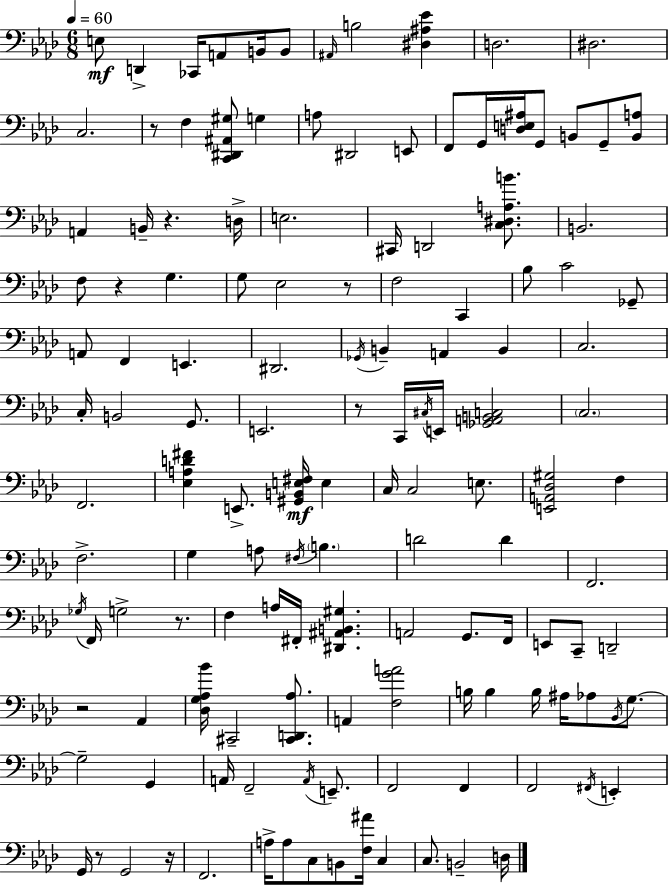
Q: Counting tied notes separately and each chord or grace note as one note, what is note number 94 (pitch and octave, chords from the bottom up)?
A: C#2